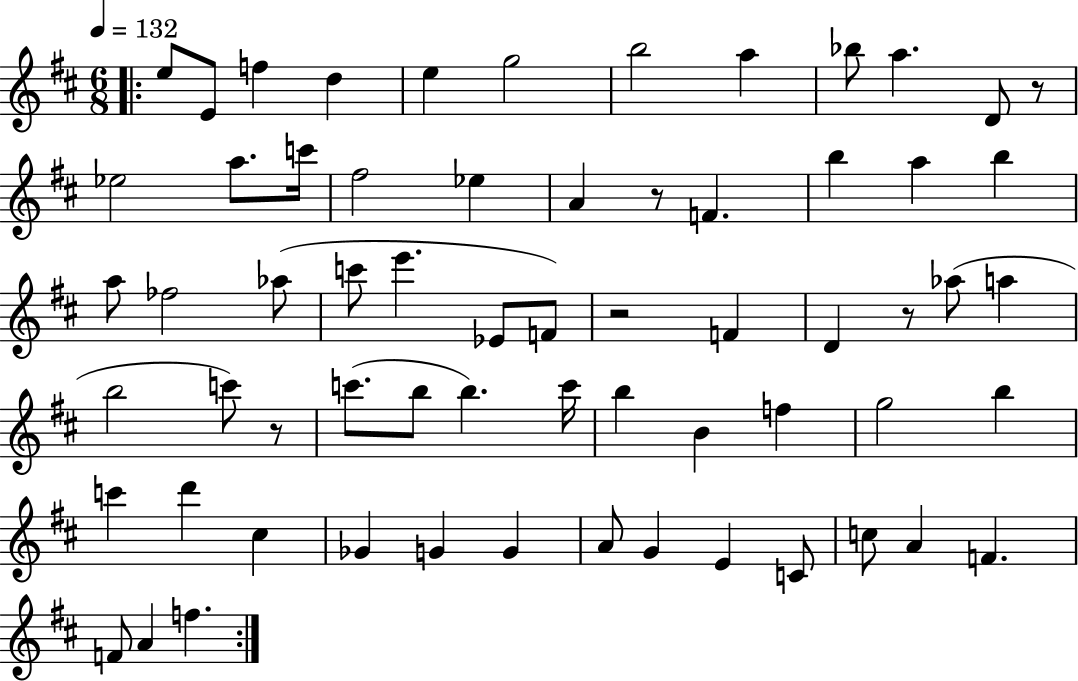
E5/e E4/e F5/q D5/q E5/q G5/h B5/h A5/q Bb5/e A5/q. D4/e R/e Eb5/h A5/e. C6/s F#5/h Eb5/q A4/q R/e F4/q. B5/q A5/q B5/q A5/e Fb5/h Ab5/e C6/e E6/q. Eb4/e F4/e R/h F4/q D4/q R/e Ab5/e A5/q B5/h C6/e R/e C6/e. B5/e B5/q. C6/s B5/q B4/q F5/q G5/h B5/q C6/q D6/q C#5/q Gb4/q G4/q G4/q A4/e G4/q E4/q C4/e C5/e A4/q F4/q. F4/e A4/q F5/q.